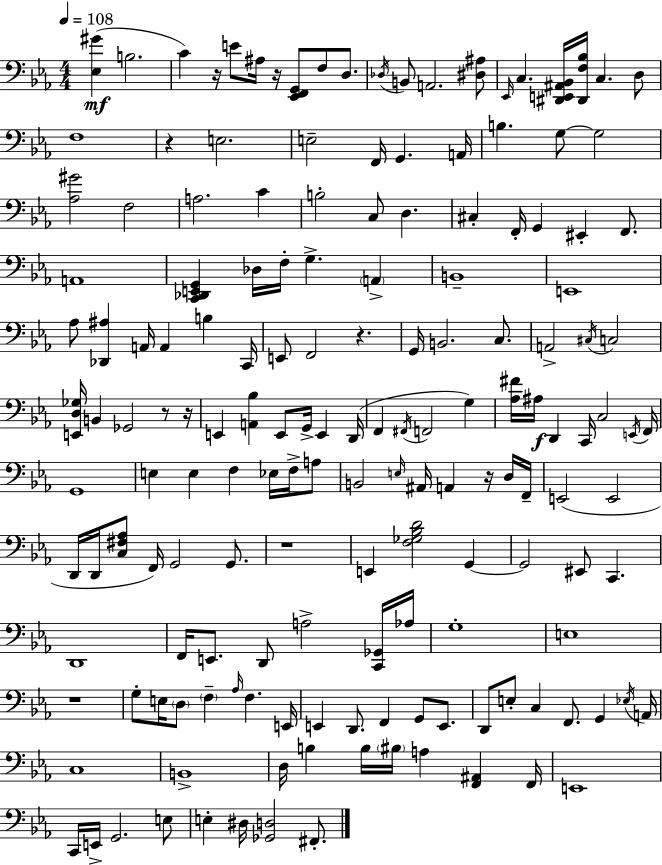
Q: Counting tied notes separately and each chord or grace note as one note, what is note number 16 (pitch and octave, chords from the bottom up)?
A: [D#2,F3,Bb3]